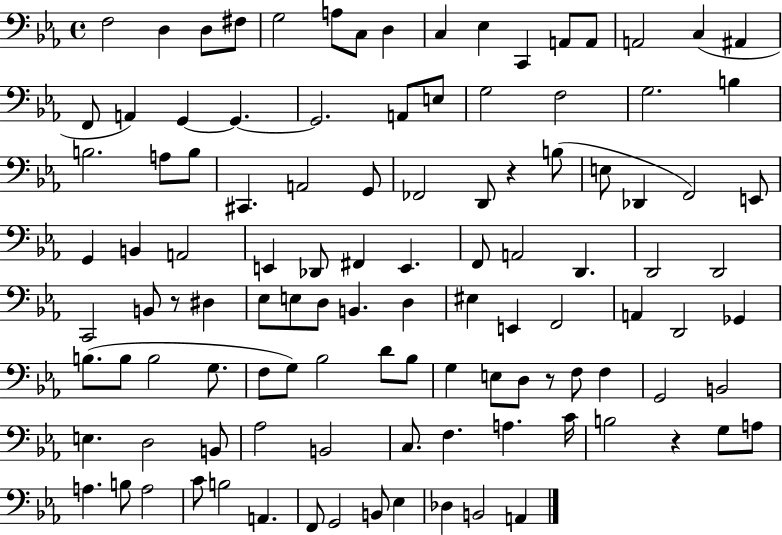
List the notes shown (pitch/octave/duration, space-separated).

F3/h D3/q D3/e F#3/e G3/h A3/e C3/e D3/q C3/q Eb3/q C2/q A2/e A2/e A2/h C3/q A#2/q F2/e A2/q G2/q G2/q. G2/h. A2/e E3/e G3/h F3/h G3/h. B3/q B3/h. A3/e B3/e C#2/q. A2/h G2/e Fb2/h D2/e R/q B3/e E3/e Db2/q F2/h E2/e G2/q B2/q A2/h E2/q Db2/e F#2/q E2/q. F2/e A2/h D2/q. D2/h D2/h C2/h B2/e R/e D#3/q Eb3/e E3/e D3/e B2/q. D3/q E#3/q E2/q F2/h A2/q D2/h Gb2/q B3/e. B3/e B3/h G3/e. F3/e G3/e Bb3/h D4/e Bb3/e G3/q E3/e D3/e R/e F3/e F3/q G2/h B2/h E3/q. D3/h B2/e Ab3/h B2/h C3/e. F3/q. A3/q. C4/s B3/h R/q G3/e A3/e A3/q. B3/e A3/h C4/e B3/h A2/q. F2/e G2/h B2/e Eb3/q Db3/q B2/h A2/q